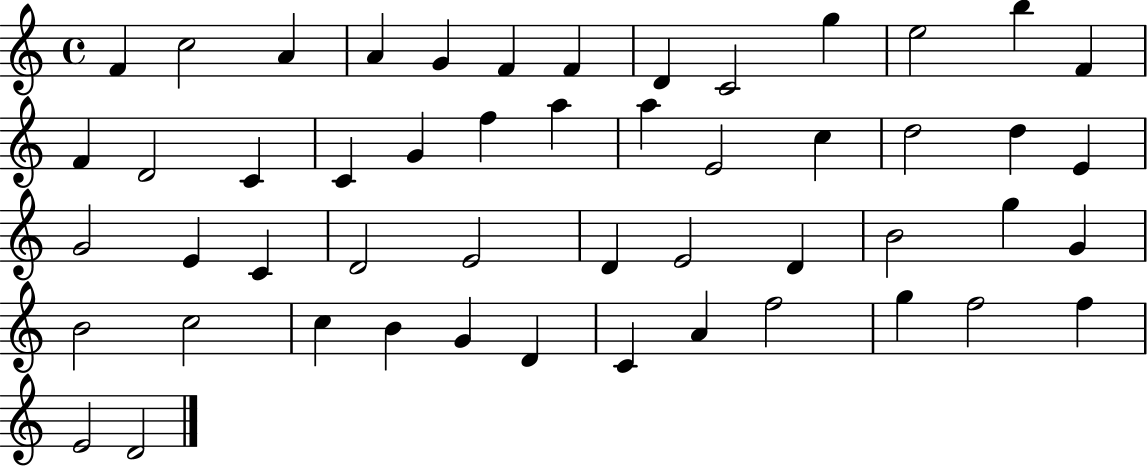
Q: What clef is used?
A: treble